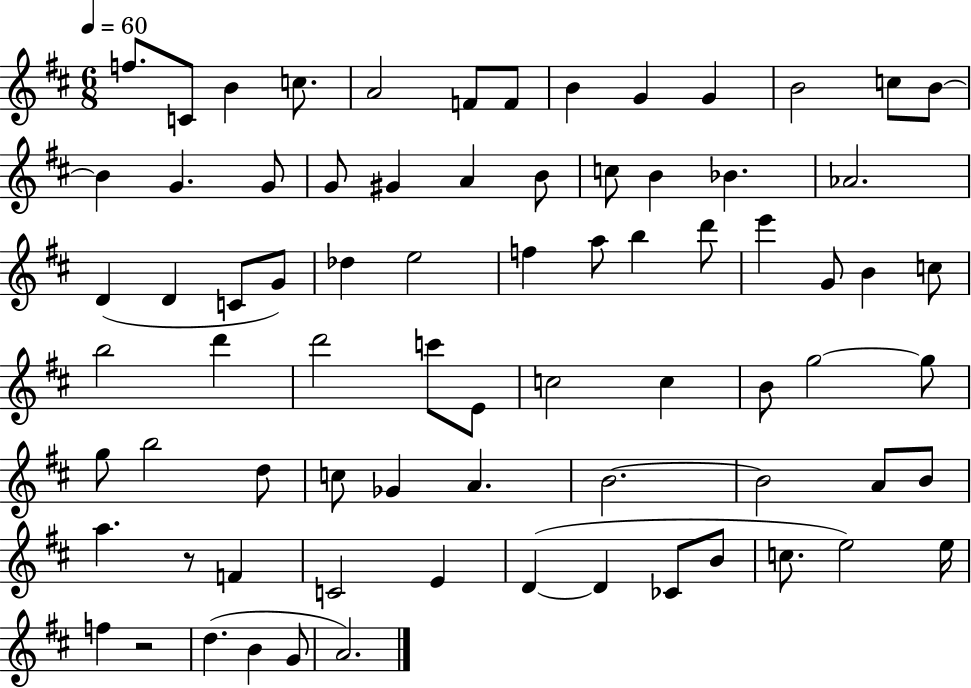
X:1
T:
M:6/8
L:1/8
Q:1/4=60
K:D
=f3/2 =C B2 =c3/2 | A4 =F =F | B2 G2 G2 | B4 =c B- |
B2 G3 G | G ^G2 A2 B | =c B2 _B3 | _A6 |
(D2 D2 =C G) | _d2 e4 | =f2 a b2 d' | e'2 G B2 =c |
b4 d'2 | d'4 =c' E | =c4 =c2 | B g4- g |
g b4 d | =c _G2 A3 | B6- | B4 A B |
a3 z =F2 | =C4 E2 | (D2- D2 _C B | =c3/2 e4) e/2 |
=f2 z4 | (d3 B2 G | A6) |]